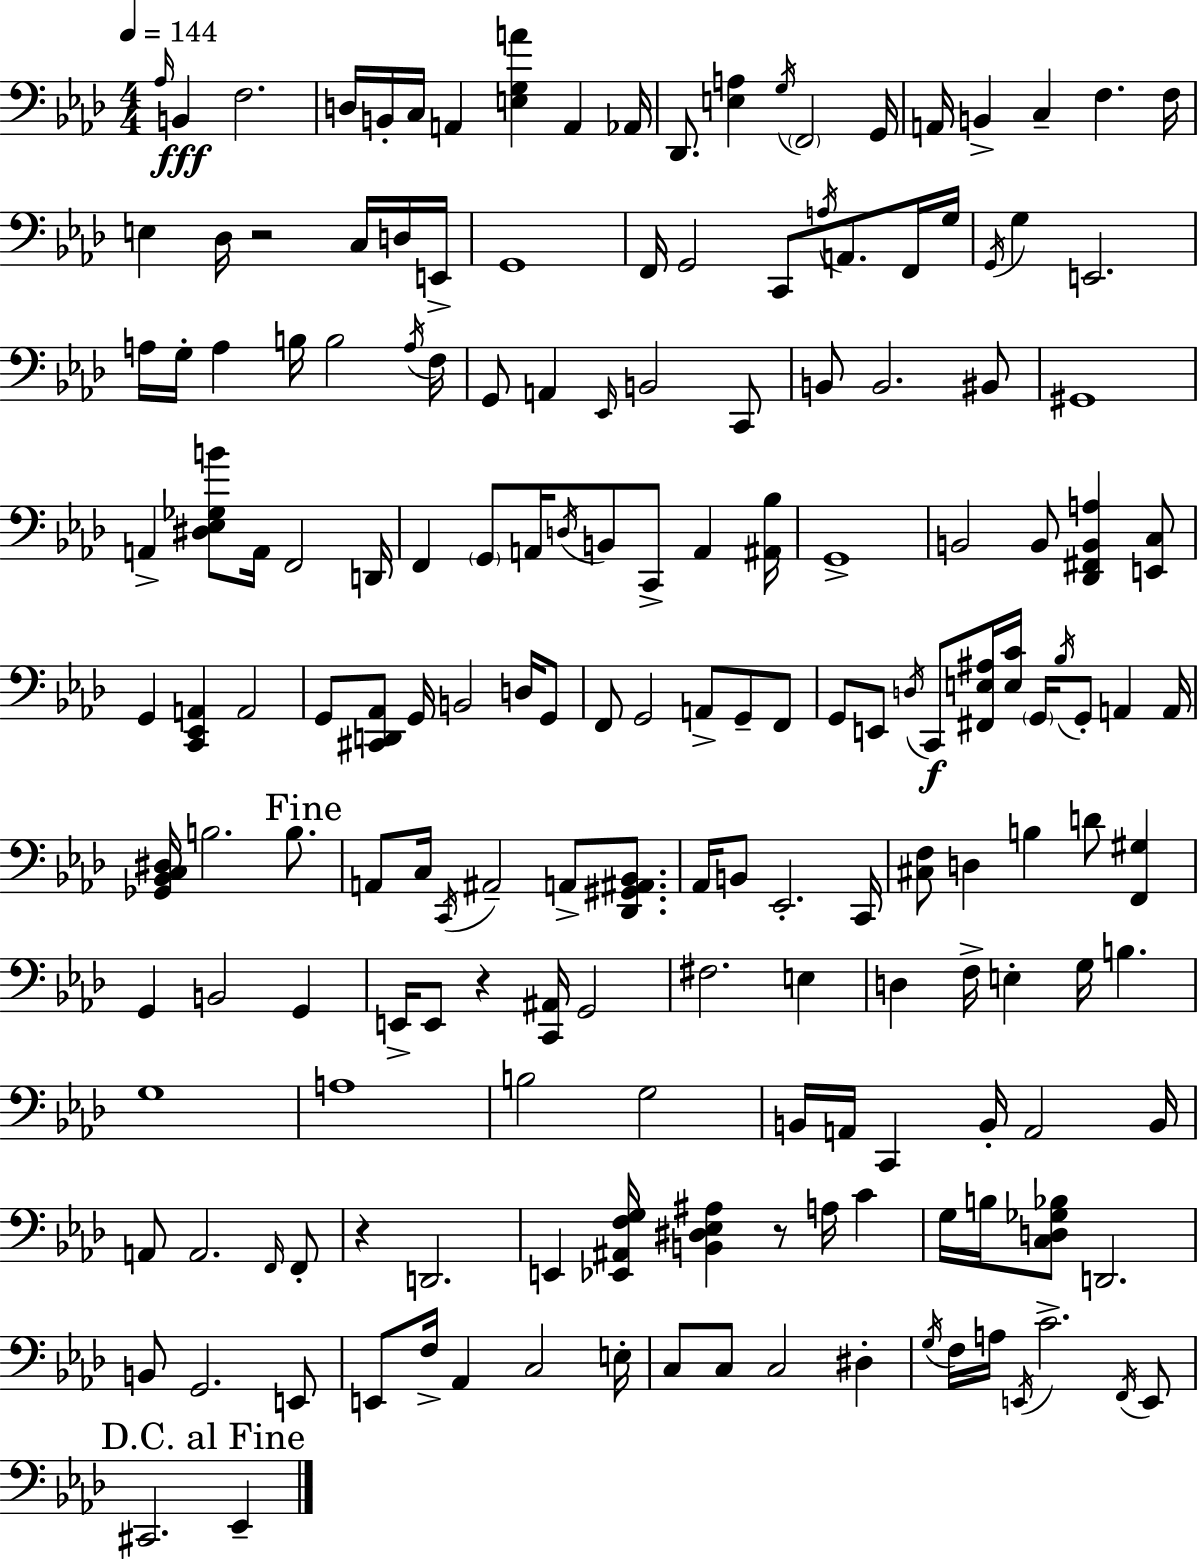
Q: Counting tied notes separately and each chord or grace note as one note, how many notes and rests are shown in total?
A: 176